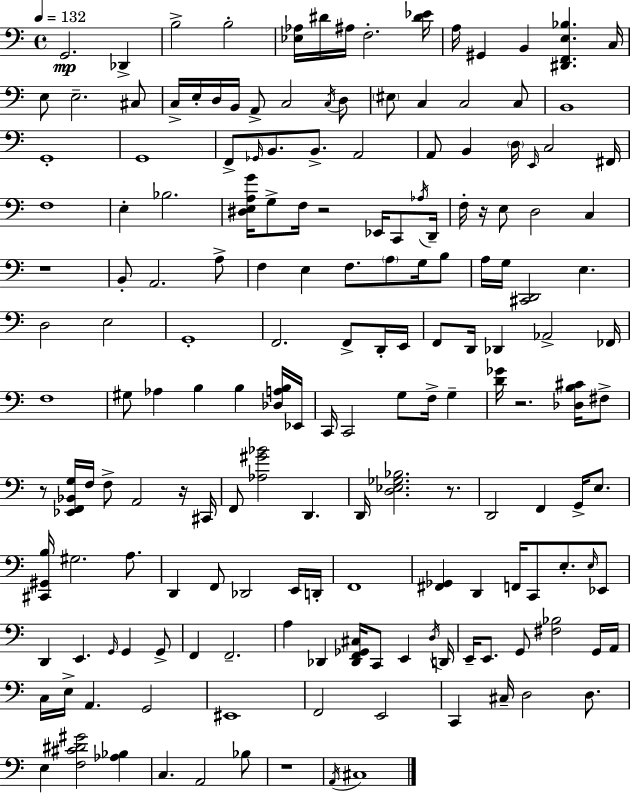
G2/h. Db2/q B3/h B3/h [Eb3,Ab3]/s D#4/s A#3/s F3/h. [D#4,Eb4]/s A3/s G#2/q B2/q [D#2,F2,E3,Bb3]/q. C3/s E3/e E3/h. C#3/e C3/s E3/s D3/s B2/s A2/e C3/h {C3/s} D3/e E#3/e C3/q C3/h C3/e B2/w G2/w G2/w F2/e {Gb2/s} B2/e. B2/e. A2/h A2/e B2/q D3/s {E2/s} C3/h F#2/s F3/w E3/q Bb3/h. [D#3,E3,A3,G4]/s G3/e F3/s R/h Eb2/s C2/e {Ab3/s} D2/s F3/s R/s E3/e D3/h C3/q R/w B2/e A2/h. A3/e F3/q E3/q F3/e. A3/e G3/s B3/e A3/s G3/s [C#2,D2]/h E3/q. D3/h E3/h G2/w F2/h. F2/e D2/s E2/s F2/e D2/s Db2/q Ab2/h Fb2/s F3/w G#3/e Ab3/q B3/q B3/q [Db3,A3,B3]/s Eb2/s C2/s C2/h G3/e F3/s G3/q [D4,Gb4]/s R/h. [Db3,B3,C#4]/s F#3/e R/e [Eb2,F2,Bb2,G3]/s F3/s F3/e A2/h R/s C#2/s F2/e [Ab3,G#4,Bb4]/h D2/q. D2/s [D3,Eb3,Gb3,Bb3]/h. R/e. D2/h F2/q G2/s E3/e. [C#2,G#2,B3]/s G#3/h. A3/e. D2/q F2/e Db2/h E2/s D2/s F2/w [F#2,Gb2]/q D2/q F2/s C2/e E3/e. {E3/s} Eb2/e D2/q E2/q. {G2/s} G2/q G2/e F2/q F2/h. A3/q Db2/q [Db2,F2,Gb2,C#3]/s C2/e E2/q {D3/s} D2/s E2/s E2/e. G2/e [F#3,Bb3]/h G2/s A2/s C3/s E3/s A2/q. G2/h E#2/w F2/h E2/h C2/q C#3/s D3/h D3/e. E3/q [F3,C#4,D#4,G#4]/h [Ab3,Bb3]/q C3/q. A2/h Bb3/e R/w {A2/s} C#3/w